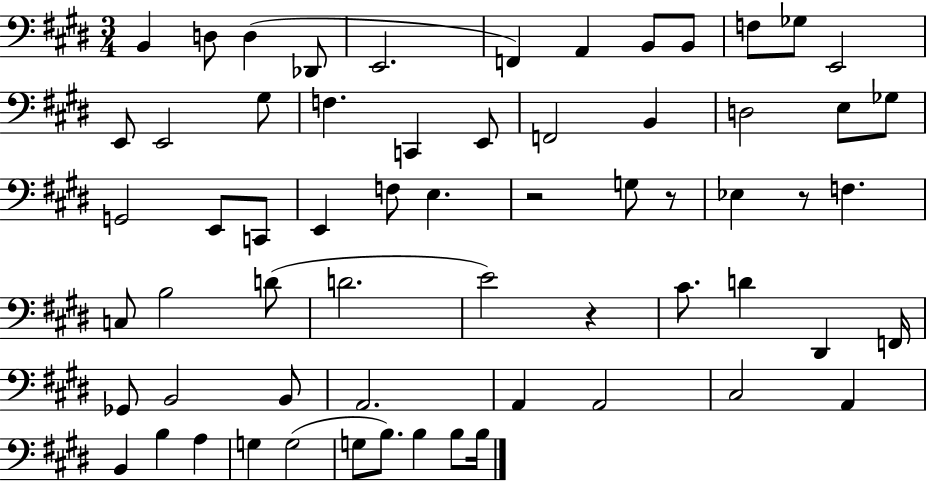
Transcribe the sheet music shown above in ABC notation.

X:1
T:
M:3/4
L:1/8
K:E clef=bass
B,,2 =D, (=D,2 _D,, | E,,6 | =F,,2) A,,2 B,, B,, | =F, _G, E,,4 |
E,, E,,4 G, | =F,3 =C,,2 E,, | =F,,4 B,,2 | =D,4 E, _G, |
=G,,4 E,, =C,, | E,,2 =F, E,3 | z4 =G, z | _E,2 z =F,3 |
=C, B,4 (=D | =D6 | E4) z2 | C3/2 =D2 ^D,,2 =F,,/2 |
_G,, B,,4 B,, | A,,6 | A,,2 A,,4 | C,4 A,,2 |
B,,2 B,2 A,2 | =G,2 (=G,4 | =G, B,3/2) B,2 B, B,/2 |]